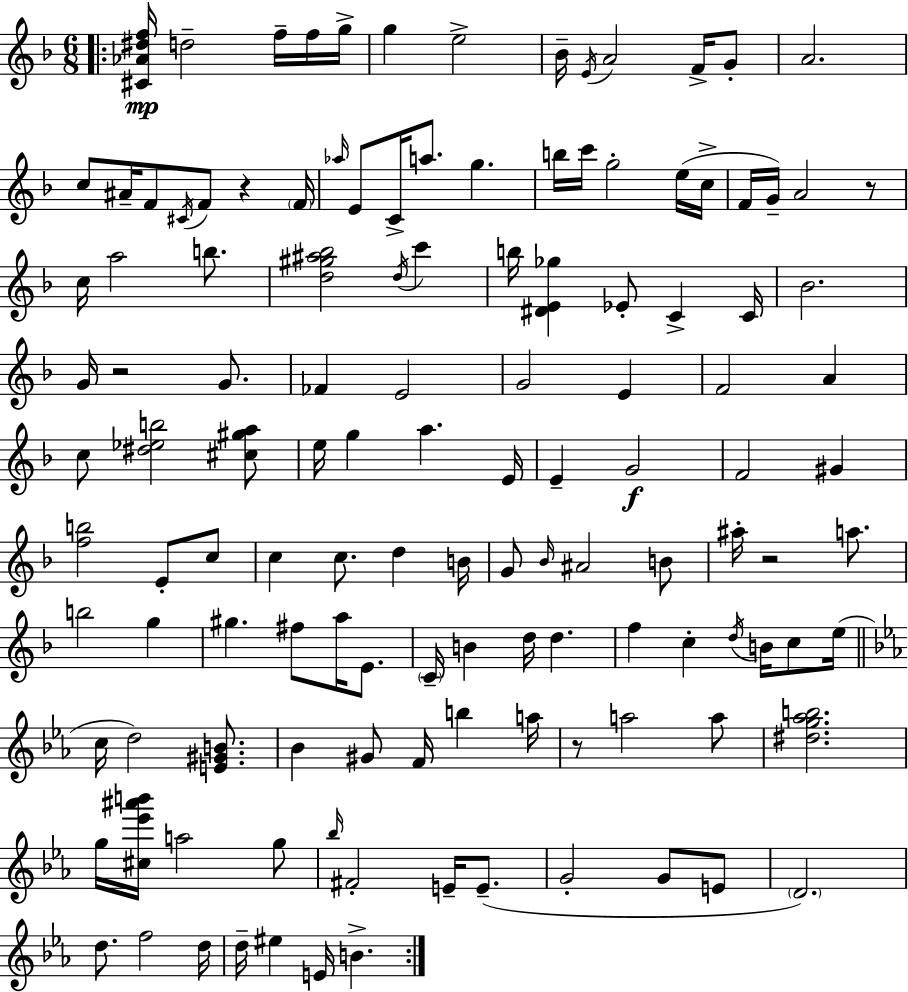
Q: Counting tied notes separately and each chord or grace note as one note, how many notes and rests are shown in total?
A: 127